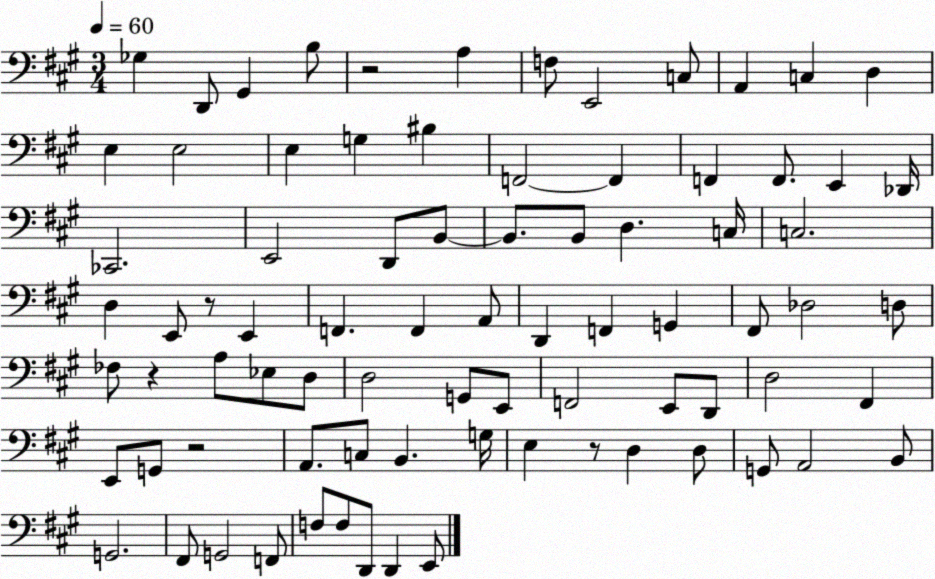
X:1
T:
M:3/4
L:1/8
Q:1/4=60
K:A clef=bass
_G,2 D,, ^G,,2 B, | z4 A,2 | =F, E,,4 =C, | A,,2 =C,2 D,2 |
E,2 E,4 | E,2 =G,2 ^B,2 | =F,,4- =F,,2 | =F,,2 =F,,3/2 E,,2 _D,,/2 |
_C,,6 | E,,4 D,, B,,- | B,,3/2 B,, D,3 =C,/2 | =C,6 |
D,2 E,, z E,,2 | =F,,3 =F,,2 A,, | D,,2 =F,,2 =G,,2 | F,, _D,4 =D, |
_F, z2 A, _E, D, | D,4 =G,, E,, | =F,,4 E,, D,, | D,4 F,,2 |
E,, =G,, z4 | A,,3/2 =C, B,,3 =G,/2 | E,2 z D,2 D, | =G,, A,,4 B,, |
=G,,6 | F,, =G,,4 =F,, | =F, =F, D,, D,,2 E,, |]